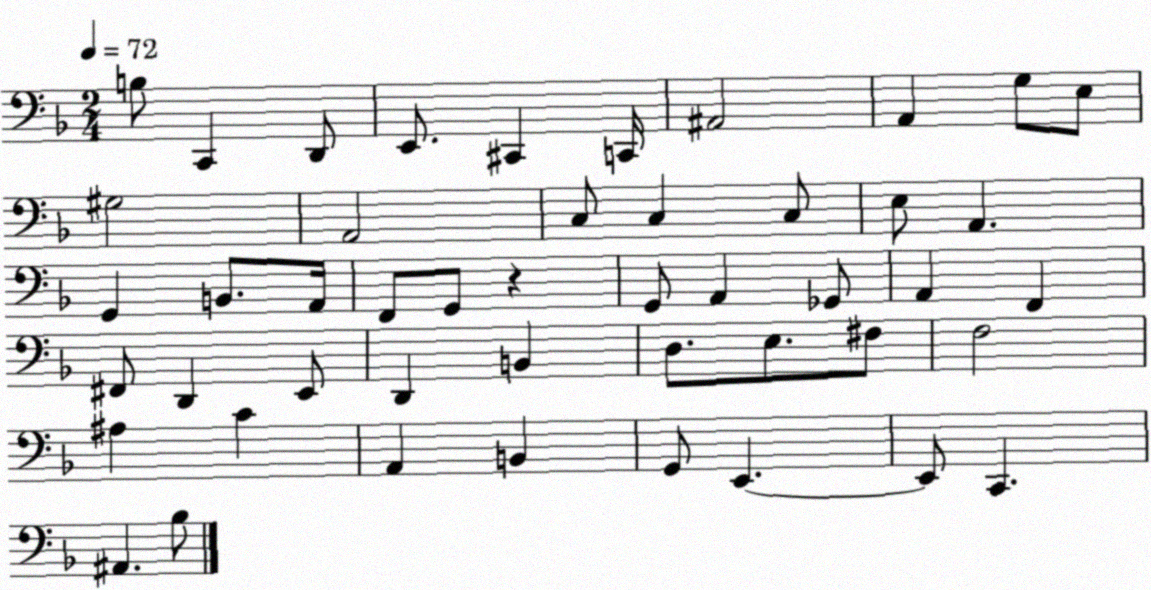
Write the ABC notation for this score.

X:1
T:
M:2/4
L:1/8
Q:1/4=72
K:F clef=bass
=B, C,,2 D,, | E,,3/2 ^C,,2 =C,,/2 | ^A,,4 | A,,2 G, E, |
^G,4 | A,,4 | C, C,2 C, | E, A,,3 |
G,,2 =B,,3/2 A,,/2 | F,, G,, z2 | G,, A,,2 _G,, | A,,2 F,,2 |
^F,, D,,2 E,, | D,,2 =B,,2 | D,3/2 E,3/2 ^F, | F,4 |
^A,2 C2 | A,,2 =B,,2 | G,, E,,3- | E,, C,,3 |
^A,,3 B, |]